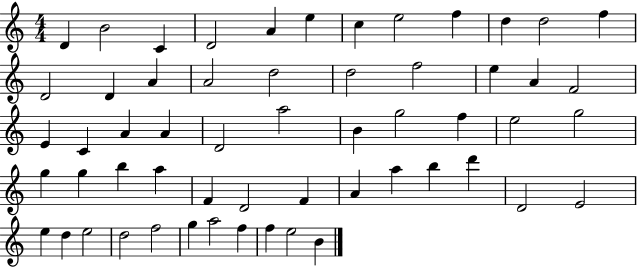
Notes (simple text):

D4/q B4/h C4/q D4/h A4/q E5/q C5/q E5/h F5/q D5/q D5/h F5/q D4/h D4/q A4/q A4/h D5/h D5/h F5/h E5/q A4/q F4/h E4/q C4/q A4/q A4/q D4/h A5/h B4/q G5/h F5/q E5/h G5/h G5/q G5/q B5/q A5/q F4/q D4/h F4/q A4/q A5/q B5/q D6/q D4/h E4/h E5/q D5/q E5/h D5/h F5/h G5/q A5/h F5/q F5/q E5/h B4/q